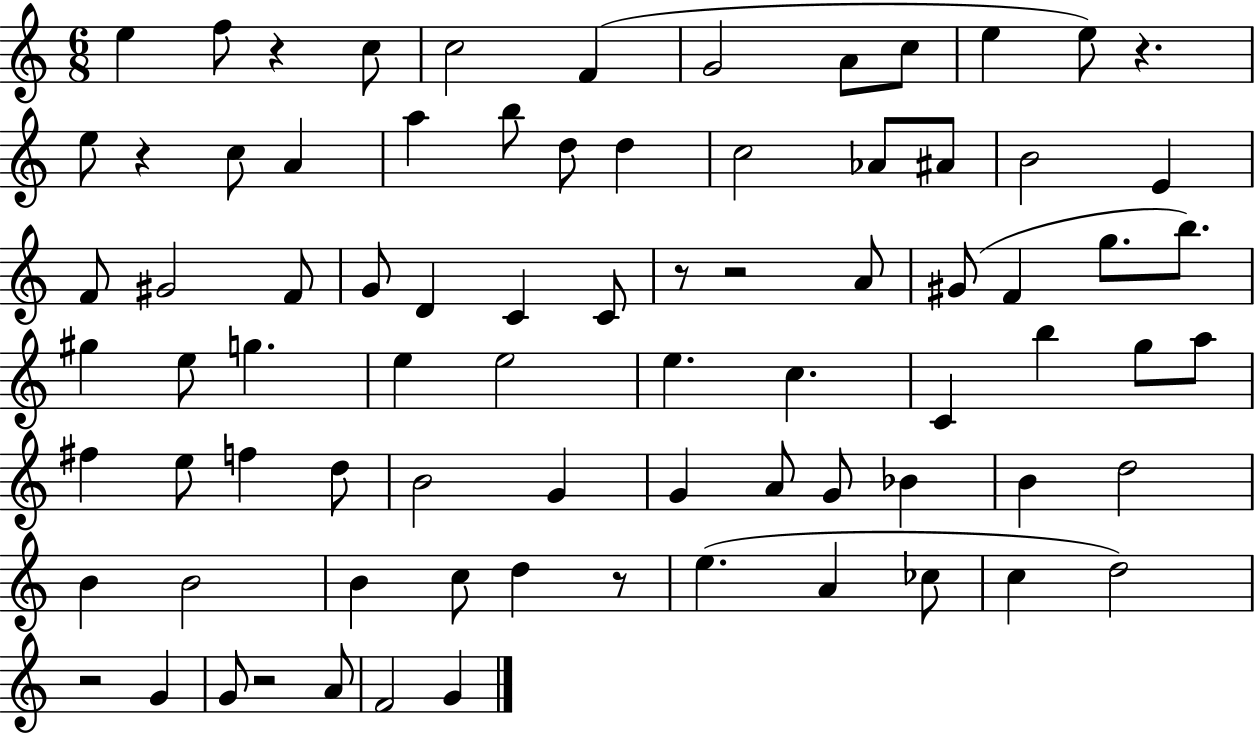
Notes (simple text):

E5/q F5/e R/q C5/e C5/h F4/q G4/h A4/e C5/e E5/q E5/e R/q. E5/e R/q C5/e A4/q A5/q B5/e D5/e D5/q C5/h Ab4/e A#4/e B4/h E4/q F4/e G#4/h F4/e G4/e D4/q C4/q C4/e R/e R/h A4/e G#4/e F4/q G5/e. B5/e. G#5/q E5/e G5/q. E5/q E5/h E5/q. C5/q. C4/q B5/q G5/e A5/e F#5/q E5/e F5/q D5/e B4/h G4/q G4/q A4/e G4/e Bb4/q B4/q D5/h B4/q B4/h B4/q C5/e D5/q R/e E5/q. A4/q Cb5/e C5/q D5/h R/h G4/q G4/e R/h A4/e F4/h G4/q